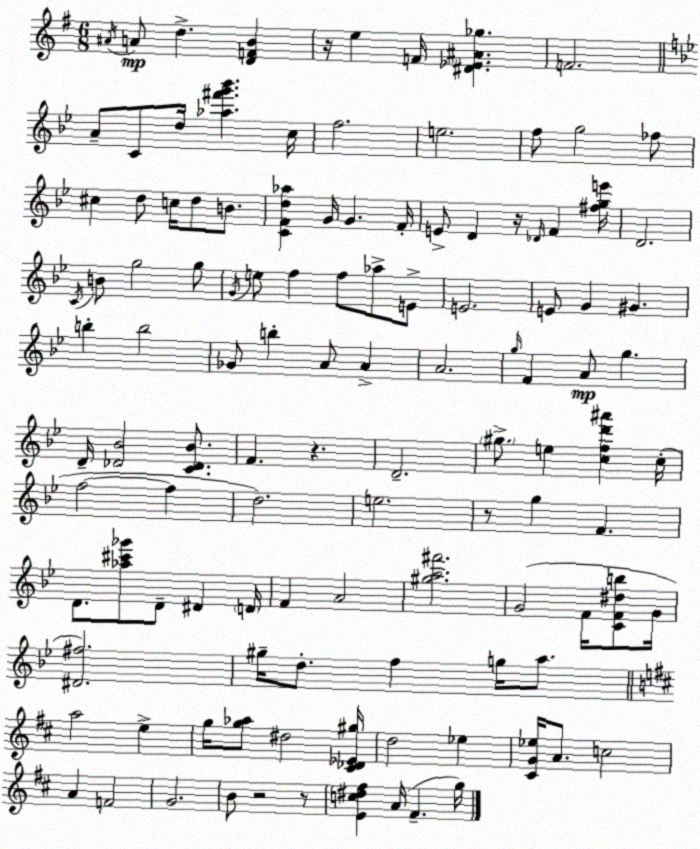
X:1
T:
M:6/8
L:1/8
K:Em
{/^A/2} !mp!=A !accent!d3 [D=FB]2 | z/2 e2 =F/2 [^D_E^A_g]3 | =F6 ||
K:Gm
!tenuto!A C d/2 [_a^f'g'b']3 c/2 | f6 | =e6 | f g4 _f |
^c2 d =c/2 d =B3/2 | [CFd_a]2 G/2 G3 .F/2 | !accent!=E D2 z/2 {_D/2} F2 [^fg=e']/2 | D6 |
{/C/2} =B g4 g | {/G/2} =e f2 f !accent!_a !accent!=E | =E6 | =E G2 ^G3 |
.=b2 =b4 | _G .=b2 A !accent!A2 | A6 | {g/2} F2 !mp!A g3 |
!tenuto!D/2 [_DB]4 [C_DB]3/2 | F3 z3 | !tenuto!D6 | !accent!^g3/2 =e2 [cfd'^a']2 (.c/2 |
f4- f2 | d6) | =e6 | z g2 F3 |
D3/2 [_a^c'_g'] !tenuto!D ^D2 =D/2 | F2 A4 | [^ga^f']6 | (G4 F/2 [CF^d=b] G/2 |
[^D^f]6) | !tenuto!^g/2 .d3/2 f2 =g/2 a3/2 ||
K:D
a4 !accent!e2 | g/2 [g_a] ^d4 [C_D_E^g]/2 | d4 _e2 | [CG_e]/2 A3/2 =c4 |
A2 =F4 | G6 | B z4 z | [E=c^df]2 (A/2 !tenuto!F3 g/2) |]